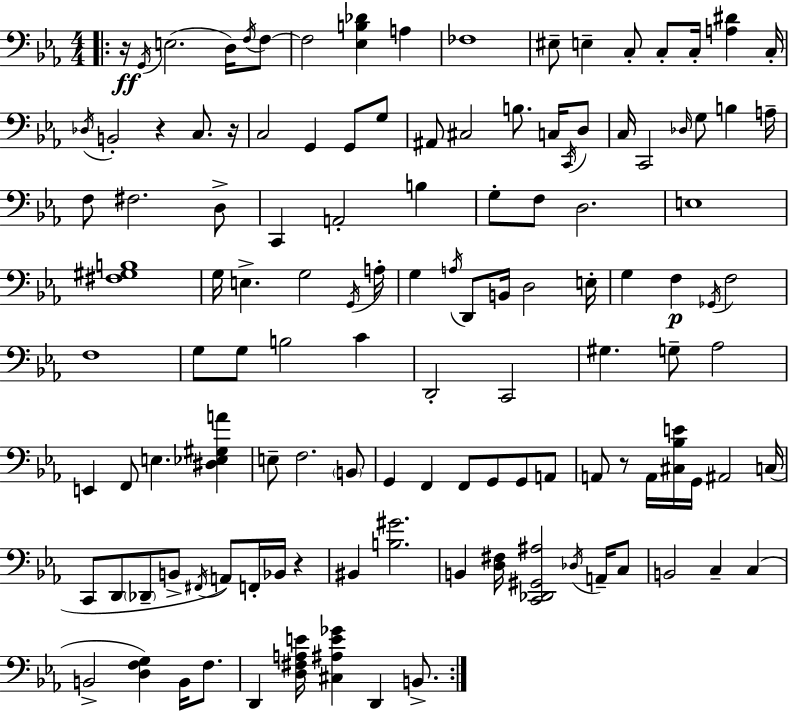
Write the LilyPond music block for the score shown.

{
  \clef bass
  \numericTimeSignature
  \time 4/4
  \key c \minor
  \repeat volta 2 { \bar ".|:" r16\ff \acciaccatura { g,16 }( e2. d16) \acciaccatura { f16 } f8~ | f2 <ees b des'>4 a4 | fes1 | eis8-- e4-- c8-. c8-. c16-. <a dis'>4 c16-. | \break \acciaccatura { des16 } b,2-. r4 c8. r16 | c2 g,4 g,8 g8 | ais,8 cis2 b8. c16 \acciaccatura { c,16 } d8 | c16 c,2 \grace { des16 } g8 b4 a16-- | \break f8 fis2. d8-> | c,4 a,2-. b4 | g8-. f8 d2. | e1 | \break <fis gis b>1 | g16 e4.-> g2 \acciaccatura { g,16 } a16-. | g4 \acciaccatura { a16 } d,8 b,16 d2 e16-. | g4 f4\p \acciaccatura { ges,16 } f2 | \break f1 | g8 g8 b2 c'4 | d,2-. c,2 | gis4. g8-- aes2 | \break e,4 f,8 e4. <dis ees gis a'>4 | e8-- f2. \parenthesize b,8 | g,4 f,4 f,8 g,8 g,8 a,8 | a,8 r8 a,16 <cis bes e'>16 g,16 ais,2 c16( | \break c,8 d,8 \parenthesize des,8-- b,8-> \acciaccatura { fis,16 }) a,8 f,16-. bes,16 r4 | bis,4 <b gis'>2. | b,4 <d fis>16 <c, des, gis, ais>2 \acciaccatura { des16 } a,16-- c8 | b,2 c4-- c4( | \break b,2-> <d f g>4) b,16 f8. | d,4 <d fis a e'>16 <cis ais e' ges'>4 d,4 b,8.-> | }
}